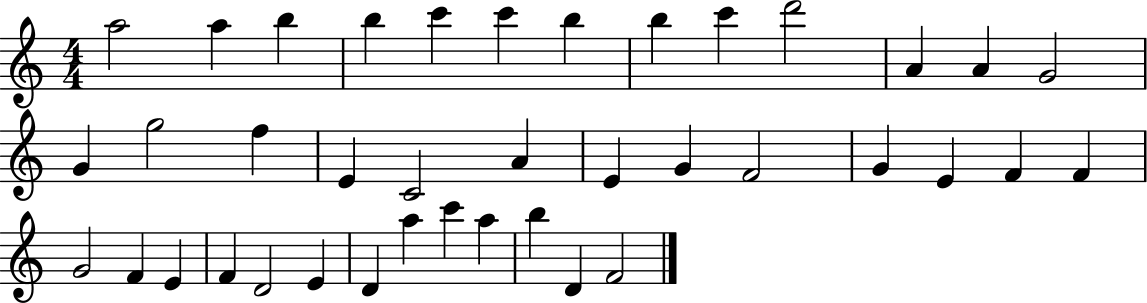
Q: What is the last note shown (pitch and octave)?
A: F4